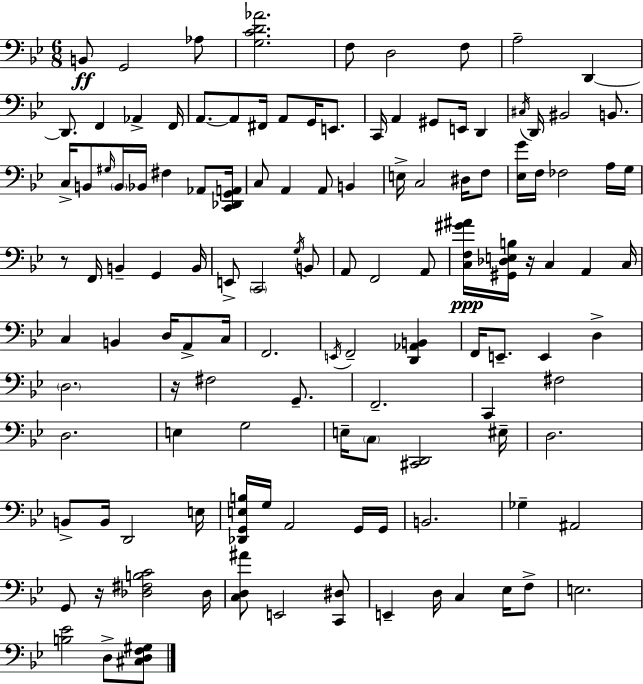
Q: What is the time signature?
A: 6/8